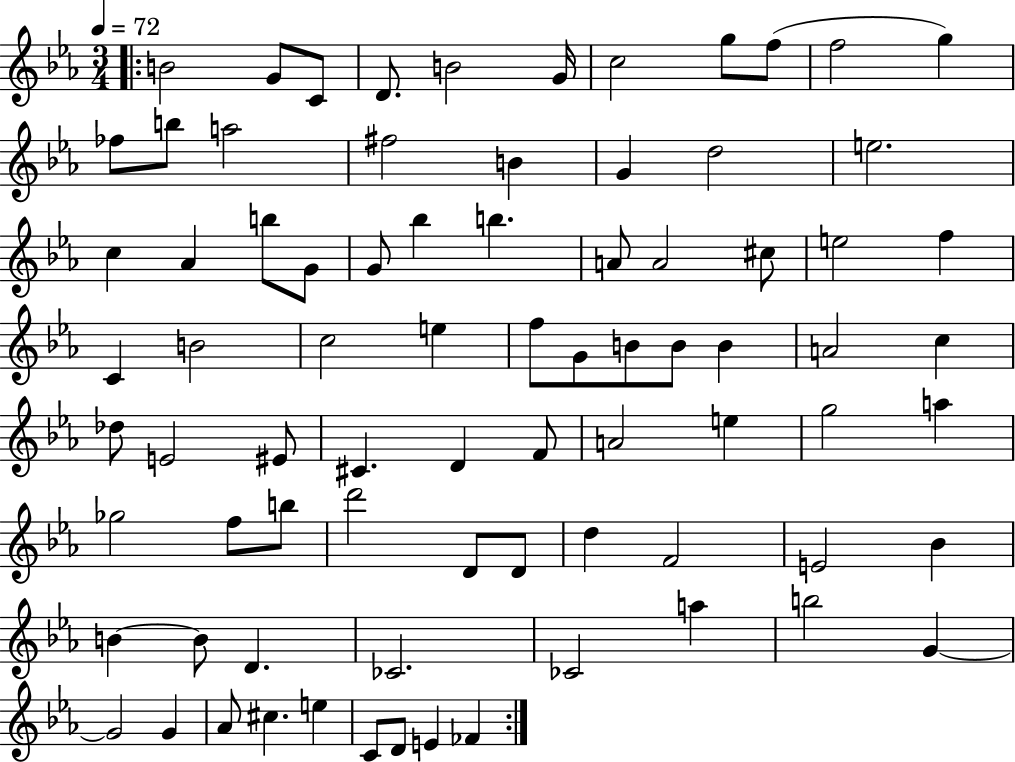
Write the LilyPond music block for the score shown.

{
  \clef treble
  \numericTimeSignature
  \time 3/4
  \key ees \major
  \tempo 4 = 72
  \repeat volta 2 { \bar ".|:" b'2 g'8 c'8 | d'8. b'2 g'16 | c''2 g''8 f''8( | f''2 g''4) | \break fes''8 b''8 a''2 | fis''2 b'4 | g'4 d''2 | e''2. | \break c''4 aes'4 b''8 g'8 | g'8 bes''4 b''4. | a'8 a'2 cis''8 | e''2 f''4 | \break c'4 b'2 | c''2 e''4 | f''8 g'8 b'8 b'8 b'4 | a'2 c''4 | \break des''8 e'2 eis'8 | cis'4. d'4 f'8 | a'2 e''4 | g''2 a''4 | \break ges''2 f''8 b''8 | d'''2 d'8 d'8 | d''4 f'2 | e'2 bes'4 | \break b'4~ b'8 d'4. | ces'2. | ces'2 a''4 | b''2 g'4~ | \break g'2 g'4 | aes'8 cis''4. e''4 | c'8 d'8 e'4 fes'4 | }
}